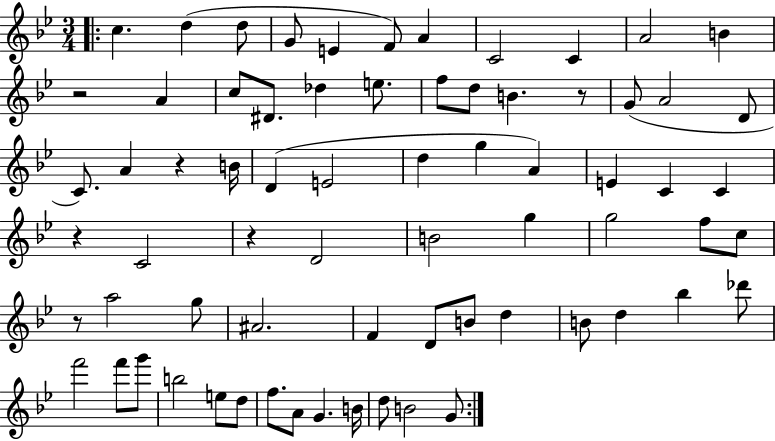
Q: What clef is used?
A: treble